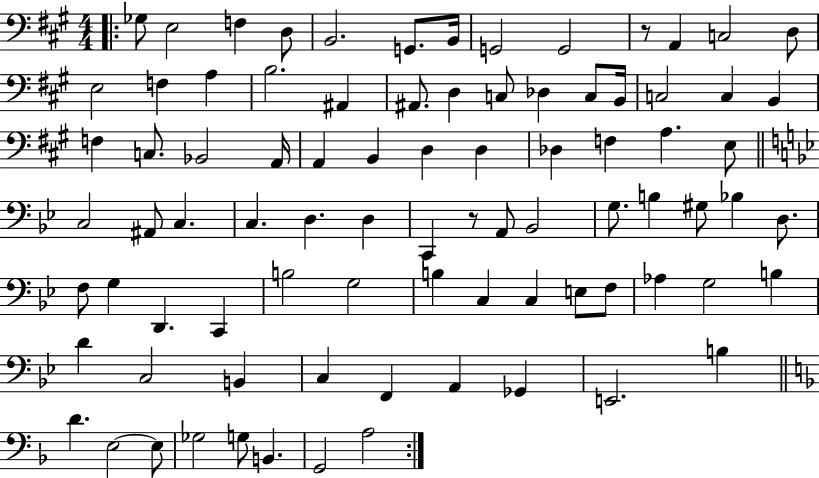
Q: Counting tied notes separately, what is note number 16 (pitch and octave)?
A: B3